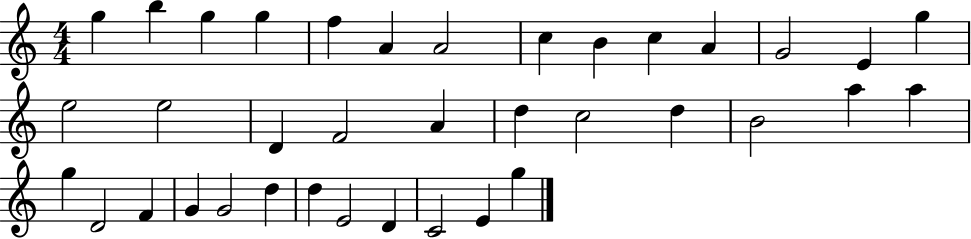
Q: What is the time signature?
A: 4/4